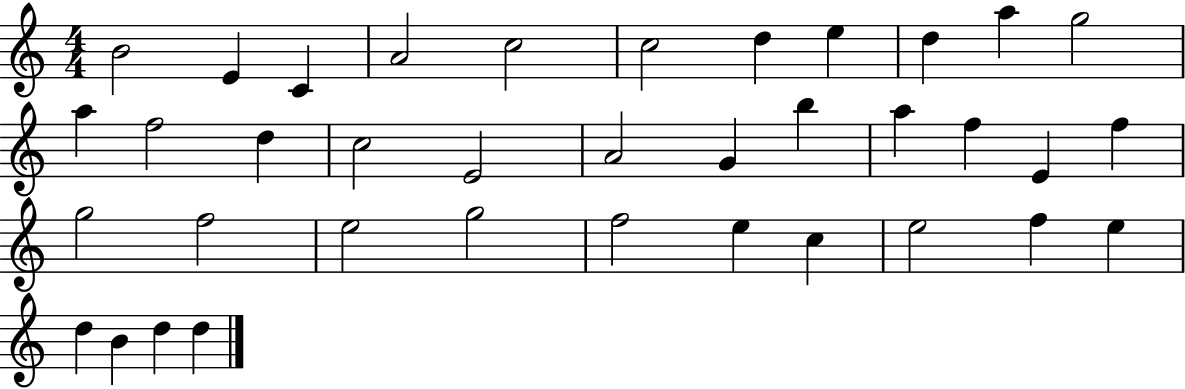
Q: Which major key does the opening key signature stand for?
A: C major